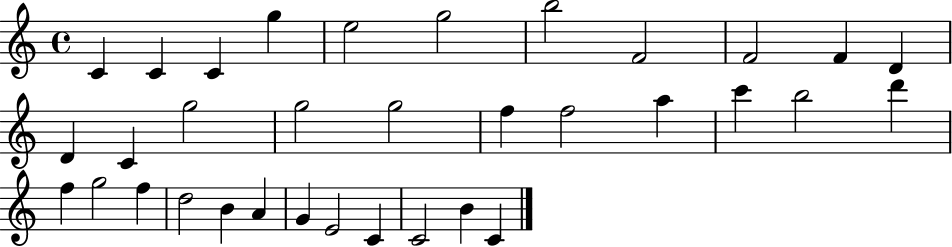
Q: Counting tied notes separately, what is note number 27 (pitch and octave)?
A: B4